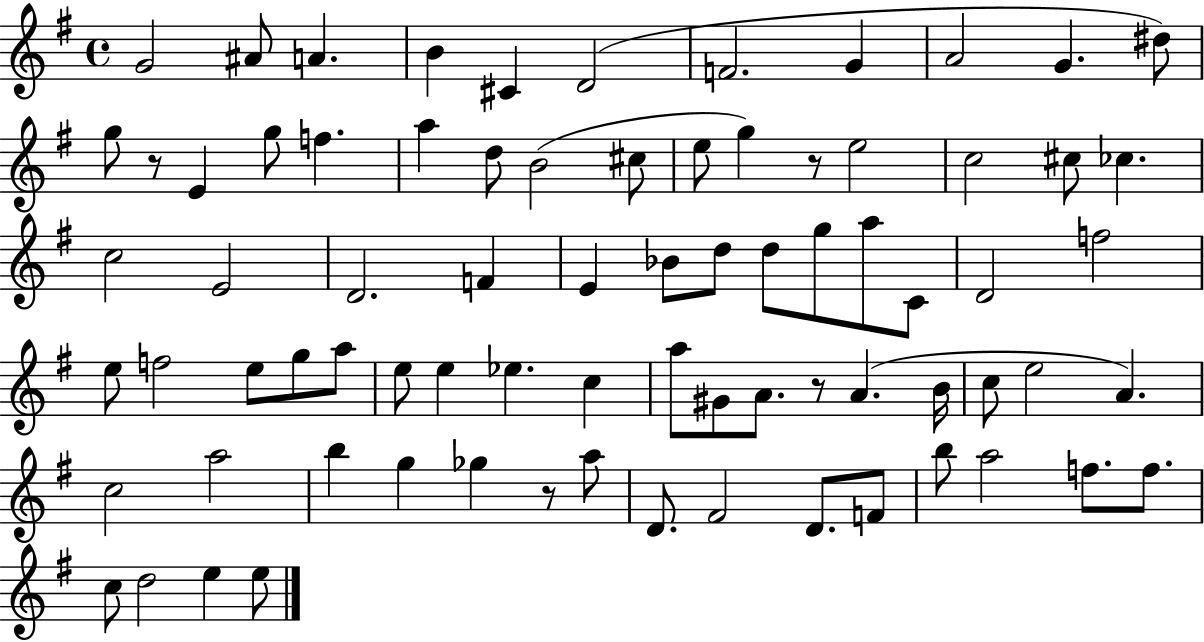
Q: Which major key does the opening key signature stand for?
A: G major